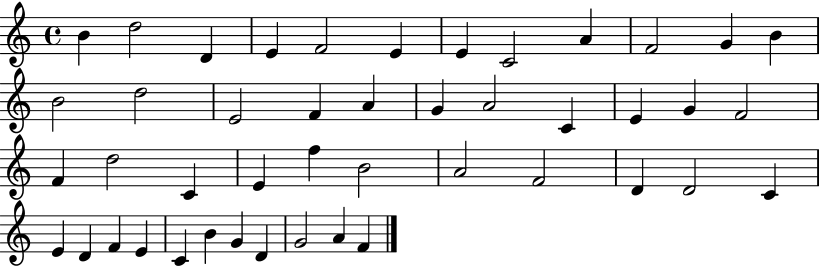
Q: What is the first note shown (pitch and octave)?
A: B4